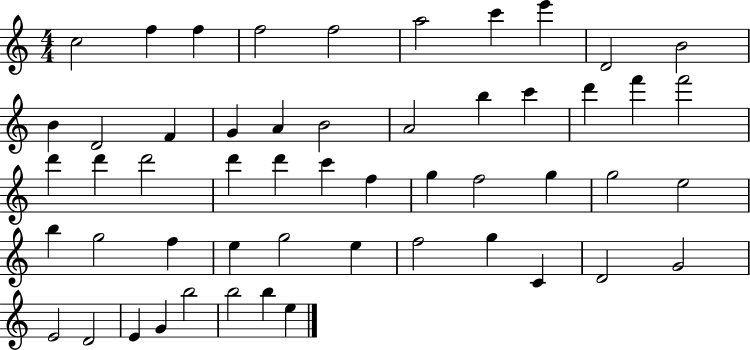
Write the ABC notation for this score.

X:1
T:
M:4/4
L:1/8
K:C
c4 f2 f2 | f4 f4 | a4 c'2 e'2 | D4 B4 |
B2 D4 F2 | G2 A2 B4 | A4 b2 c'2 | d'2 f'2 f'4 |
d'2 d'2 d'4 | d'2 d'2 c'2 f2 | g2 f4 g2 | g4 e4 |
b2 g4 f2 | e2 g4 e2 | f4 g2 C2 | D4 G4 |
E4 D4 | E2 G2 b4 | b4 b2 e2 |]